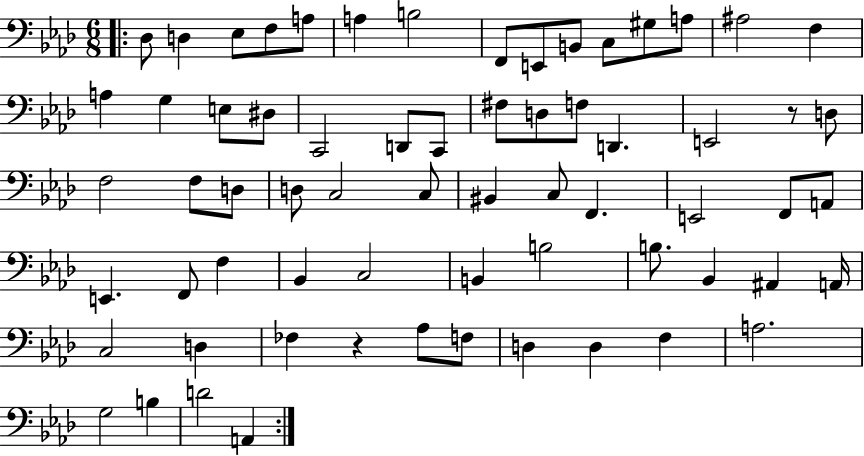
Db3/e D3/q Eb3/e F3/e A3/e A3/q B3/h F2/e E2/e B2/e C3/e G#3/e A3/e A#3/h F3/q A3/q G3/q E3/e D#3/e C2/h D2/e C2/e F#3/e D3/e F3/e D2/q. E2/h R/e D3/e F3/h F3/e D3/e D3/e C3/h C3/e B#2/q C3/e F2/q. E2/h F2/e A2/e E2/q. F2/e F3/q Bb2/q C3/h B2/q B3/h B3/e. Bb2/q A#2/q A2/s C3/h D3/q Fb3/q R/q Ab3/e F3/e D3/q D3/q F3/q A3/h. G3/h B3/q D4/h A2/q